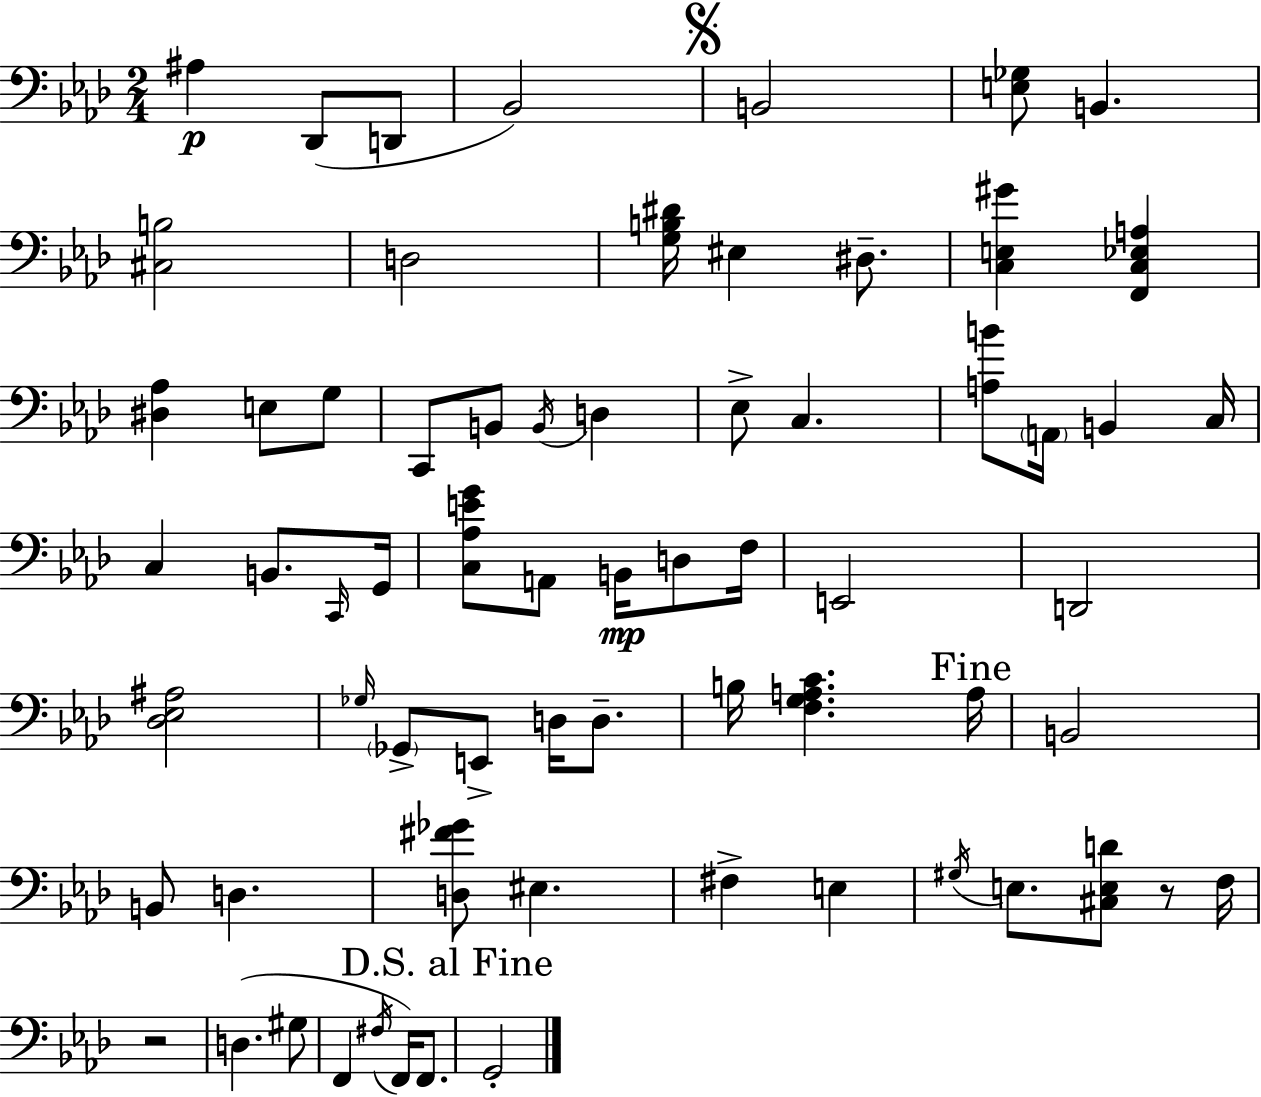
X:1
T:
M:2/4
L:1/8
K:Fm clef=bass
!p!^A,2 (D,, =D,, | B,,4) !segno!| =B,,4 | [=E,_G,] =B,,3 |
[^C,=B,]4 | =D,4 | [G,=B,^D]/2 ^E,2 !tenuto!^D,3/2 | [C,=E,^G]2 [F,,C,_E,=A,]2 |
[^D,A,]2 =E, G, | C,, =B,, {/=B,,/2} =D,2 | !accent!E, C,3 | [=A,=B] =A,,/2 =B,,2 C,/2 |
C,2 =B,,3/2 {C,,/2} G,,/2 | [C,A,=EG] =A,, !mp!=B,,/2 =D, F,/2 | =E,,4 | =D,,4 |
[D,E,^A,]4 | {_G,/2} !accent!_G,, !accent!=E,, =D,/2 !tenuto!=D,3/2 | =B,/2 [F,G,=A,C]3 =A,/2 "^Fine"| =B,,4 |
=B,, =D,3 | [=D,^F_G] ^E,3 | !accent!^F,2 =E,2 | {/^G,/2} =E,3/2 [^C,=E,=D] z F,/2 |
z4 | (=D,3 ^G, | F,,2 {/^F,/2} =F,,/2) =F,,3/2 | .G,,4 "^D.S. al Fine"|]